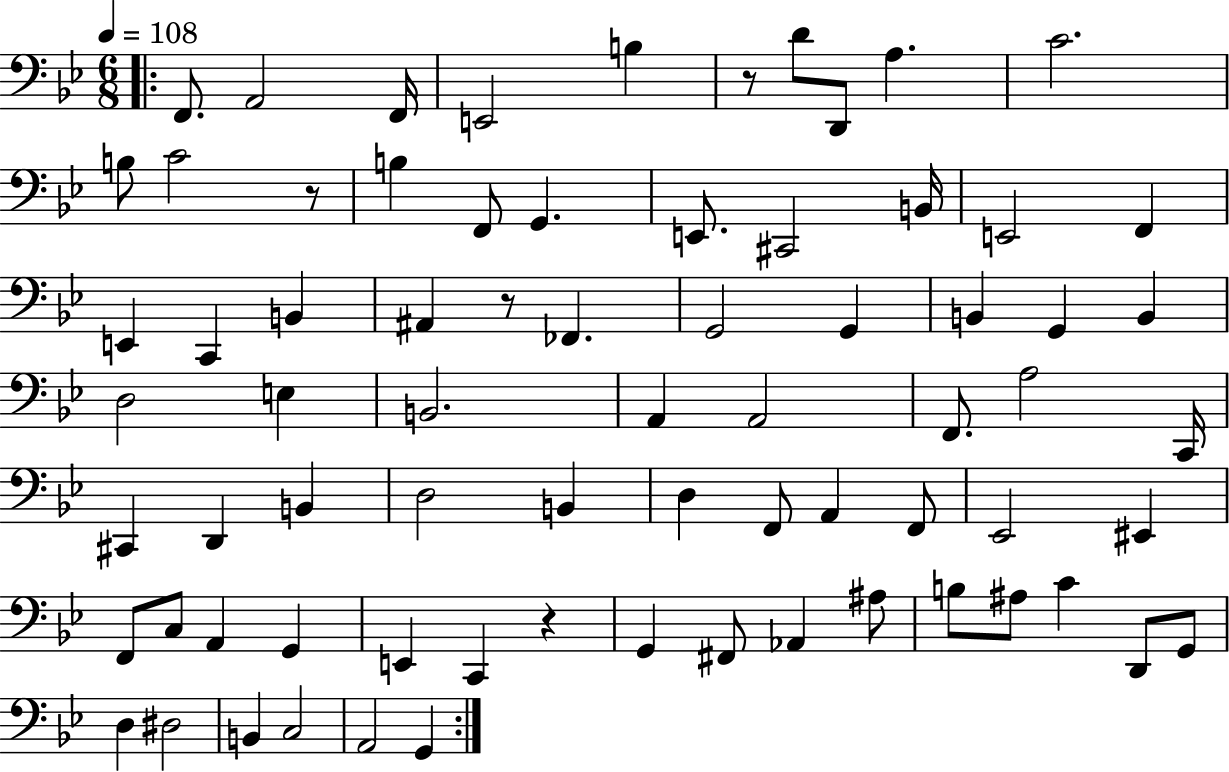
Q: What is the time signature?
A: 6/8